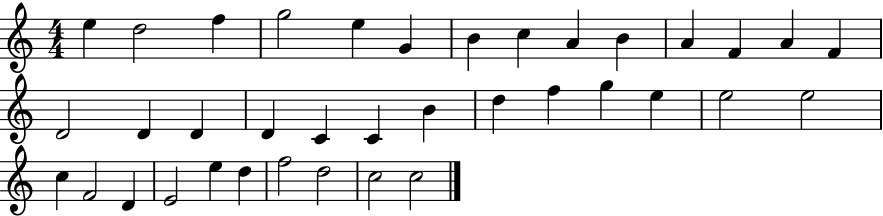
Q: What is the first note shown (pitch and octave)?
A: E5